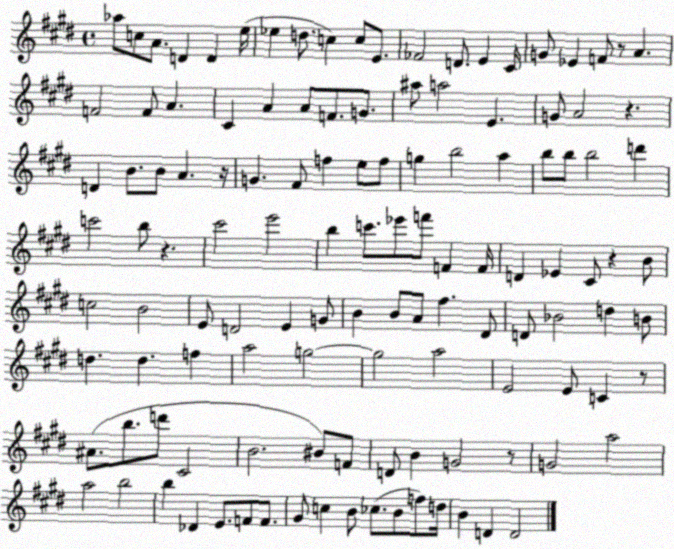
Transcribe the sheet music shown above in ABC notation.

X:1
T:
M:C
L:1/8
K:E
_a =c =A3/2 =D2 =D2 (e/2 | _e2 =d3/2 =c2) =c =E3/2 | _F4 =D3/2 E2 C/2 | =G _E2 =F z A3 |
=F4 =F A3 | C2 A2 A =F3/2 =G3/2 | ^a =a4 E3 | =G A4 z3 |
=D2 B3/2 B A3 z/2 | =G3 F =f2 e =f | =g2 b4 a2 | b b b4 =d'2 |
=c'4 b z3 | c'4 e'4 | b2 =c'3/2 _e' =f' =F2 =F/2 | =D2 _E2 C z2 B |
=c4 B4 | E =D4 E2 =G | B2 B A f3 D | =D _B4 =d2 =B |
=d3 =d3 =f2 | a4 =g4- | =g4 a4 | E4 E =C2 z |
(^A3/2 b3/2 =d' C4 | B6 ^B) =F | =D B2 =G4 z | =G4 a4 |
a4 b4 | b2 _D2 E3/2 =F =F3/2 | G =c2 B (_c3/2 B =f) =d/2 | B2 =D2 =D4 |]